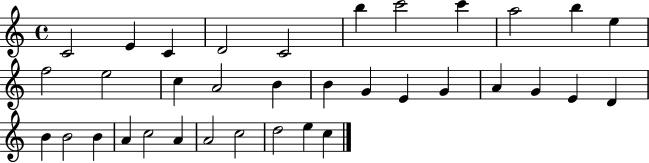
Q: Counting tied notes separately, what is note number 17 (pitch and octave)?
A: B4